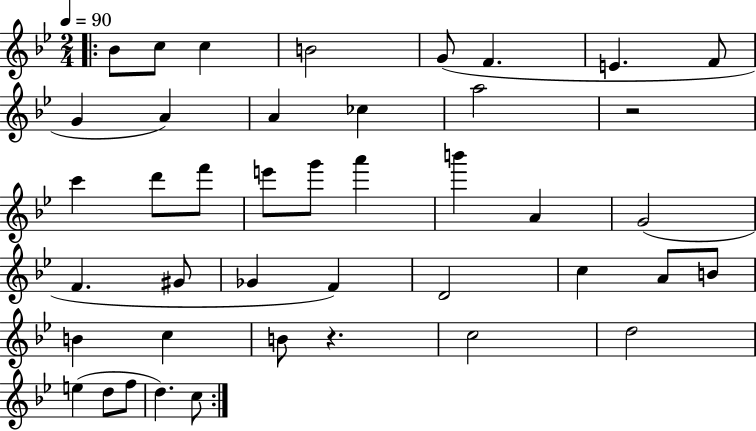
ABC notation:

X:1
T:
M:2/4
L:1/8
Q:1/4=90
K:Bb
|: B c c2 | =B4 | (G F3 | =E3 F |
G2 A2) | A2 _c2 | a4 | z4 |
c'2 d' f' | =e' g' a'2 | =b'2 A2 | (G4 |
F3 ^G | _G2 F2) | D4 | c2 A =B |
=B2 c2 | =B z3 | c4 | d4 |
(=e2 d f | d3) c :|